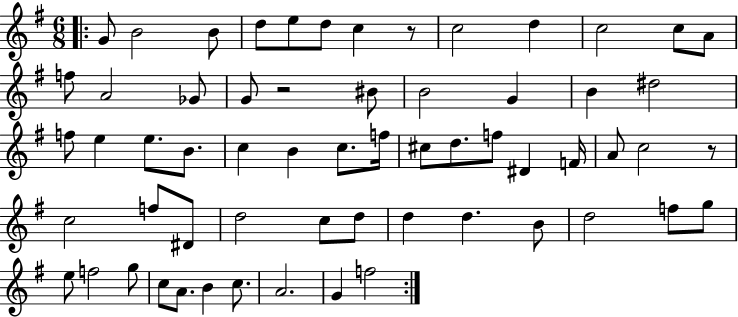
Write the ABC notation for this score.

X:1
T:
M:6/8
L:1/8
K:G
|: G B4 B | d e d c2 z | c4 d2 | c4 c A |
=f A4 _G | G z4 ^B | B4 G2 | B2 ^d4 |
=f e2 e3/2 B3/2 | c2 B2 c3/2 =f/2 | ^c d3/2 =f ^D2 =F/2 | A c4 z |
c4 =f ^D | d4 c d | d2 d3 B | d4 =f g |
e =f4 g | c A3/2 B2 c3/2 | A6 | G2 =f4 :|